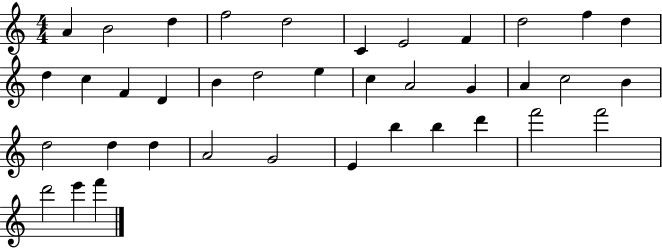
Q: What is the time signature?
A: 4/4